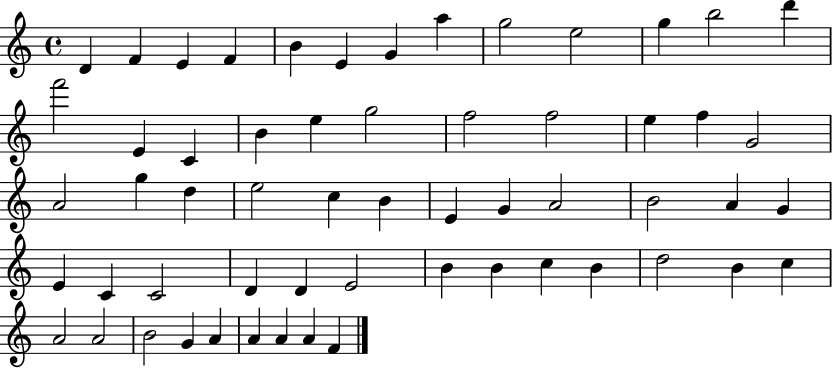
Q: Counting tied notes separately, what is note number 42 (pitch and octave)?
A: E4